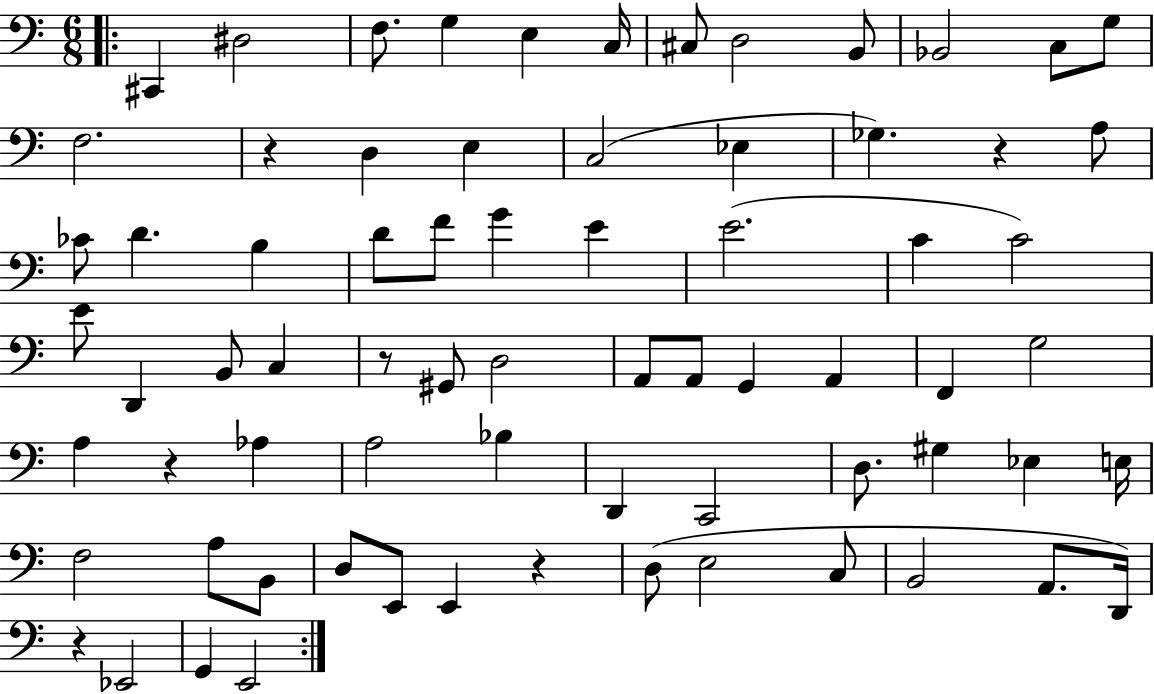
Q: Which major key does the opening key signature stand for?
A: C major